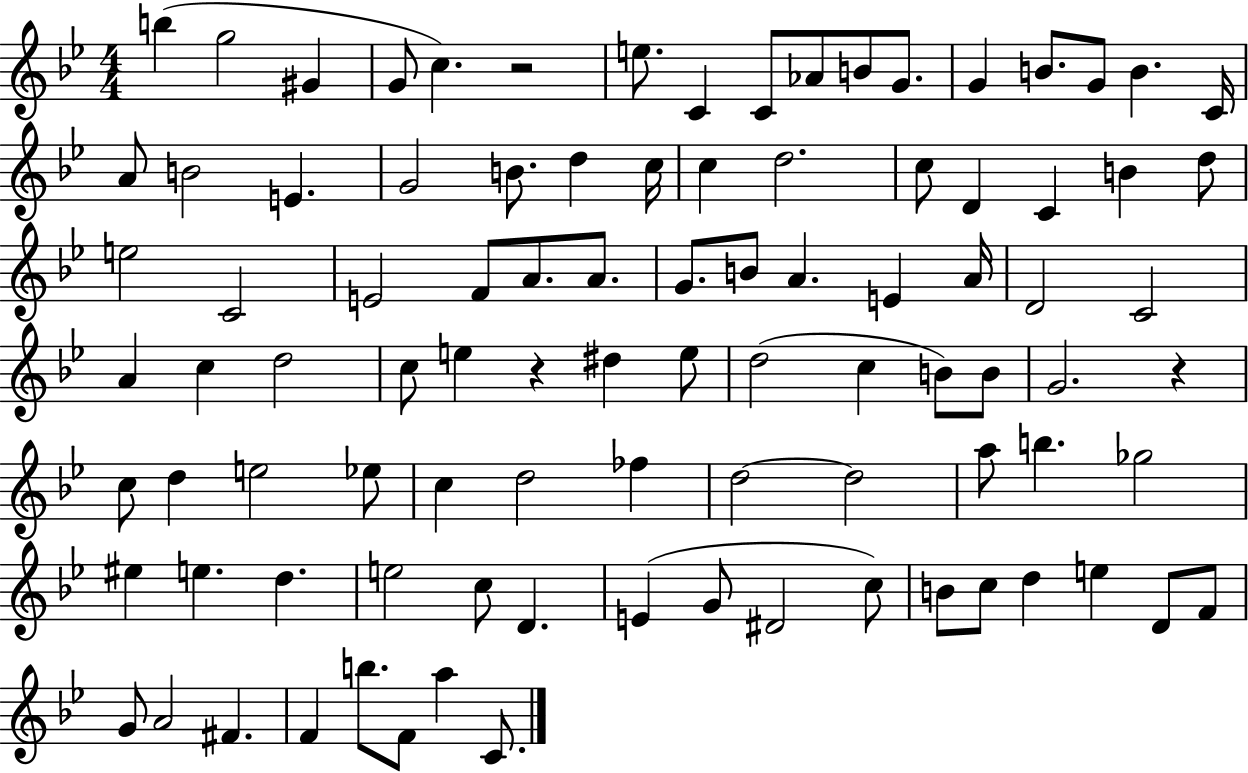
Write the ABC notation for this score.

X:1
T:
M:4/4
L:1/8
K:Bb
(=b2 g4 ^G2 | G c3) z4 | =e3/2 C2 C _A =B G3/2 | G2 =B3/2 G =B3 C/2 |
A =B4 =E3 | G4 =B3/2 d2 c/2 | c2 d6 | c D2 C2 =B2 d |
=e4 C4 | =E4 F A3/2 A3/2 | G3/2 =B A3 =E2 A/2 | D4 C4 |
A2 c2 d4 | c =e2 z2 ^d2 =e | (d4 c2 =B) =B | G6 z2 |
c d2 =e4 _e | c2 d4 _f2 | d4- d4 | a =b3 _g4 |
^e2 =e3 d3 | =e4 c D3 | (=E2 G ^D4 c) | =B c d2 =e2 D F |
G A4 ^F3 | F2 =b3/2 F a2 C3/2 |]